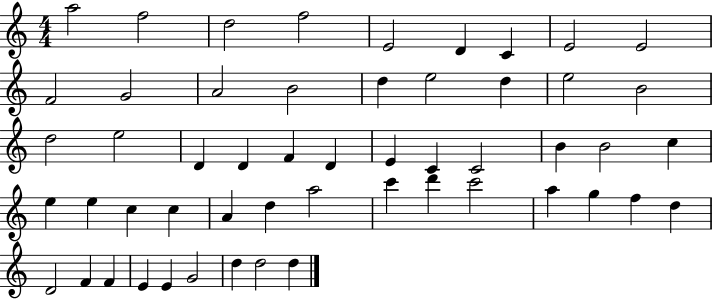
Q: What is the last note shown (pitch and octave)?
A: D5